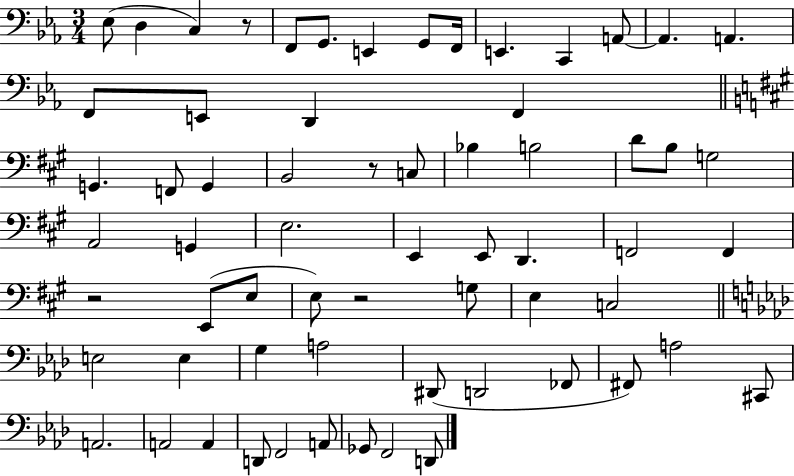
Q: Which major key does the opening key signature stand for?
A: Eb major